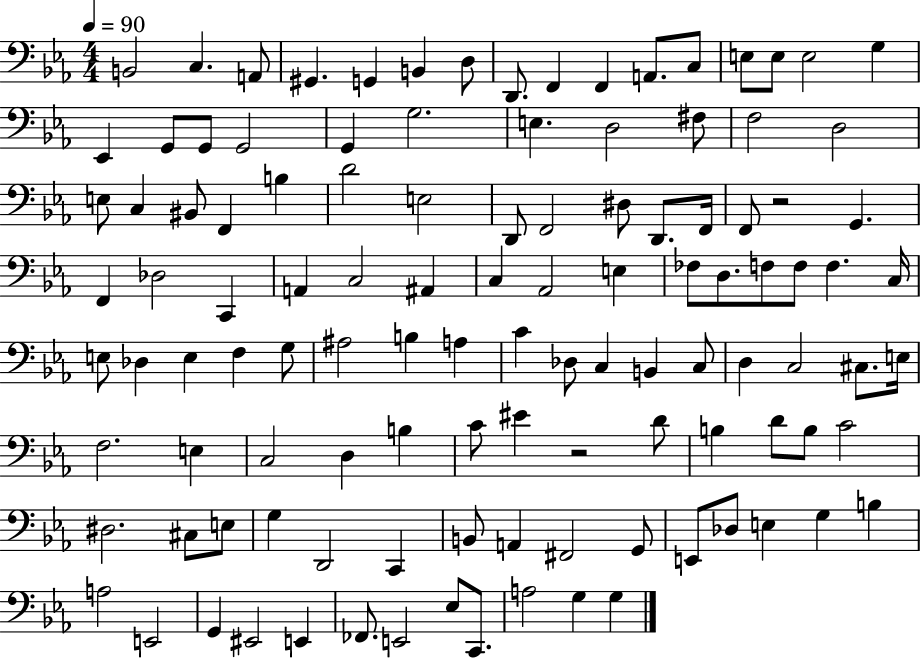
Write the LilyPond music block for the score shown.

{
  \clef bass
  \numericTimeSignature
  \time 4/4
  \key ees \major
  \tempo 4 = 90
  b,2 c4. a,8 | gis,4. g,4 b,4 d8 | d,8. f,4 f,4 a,8. c8 | e8 e8 e2 g4 | \break ees,4 g,8 g,8 g,2 | g,4 g2. | e4. d2 fis8 | f2 d2 | \break e8 c4 bis,8 f,4 b4 | d'2 e2 | d,8 f,2 dis8 d,8. f,16 | f,8 r2 g,4. | \break f,4 des2 c,4 | a,4 c2 ais,4 | c4 aes,2 e4 | fes8 d8. f8 f8 f4. c16 | \break e8 des4 e4 f4 g8 | ais2 b4 a4 | c'4 des8 c4 b,4 c8 | d4 c2 cis8. e16 | \break f2. e4 | c2 d4 b4 | c'8 eis'4 r2 d'8 | b4 d'8 b8 c'2 | \break dis2. cis8 e8 | g4 d,2 c,4 | b,8 a,4 fis,2 g,8 | e,8 des8 e4 g4 b4 | \break a2 e,2 | g,4 eis,2 e,4 | fes,8. e,2 ees8 c,8. | a2 g4 g4 | \break \bar "|."
}